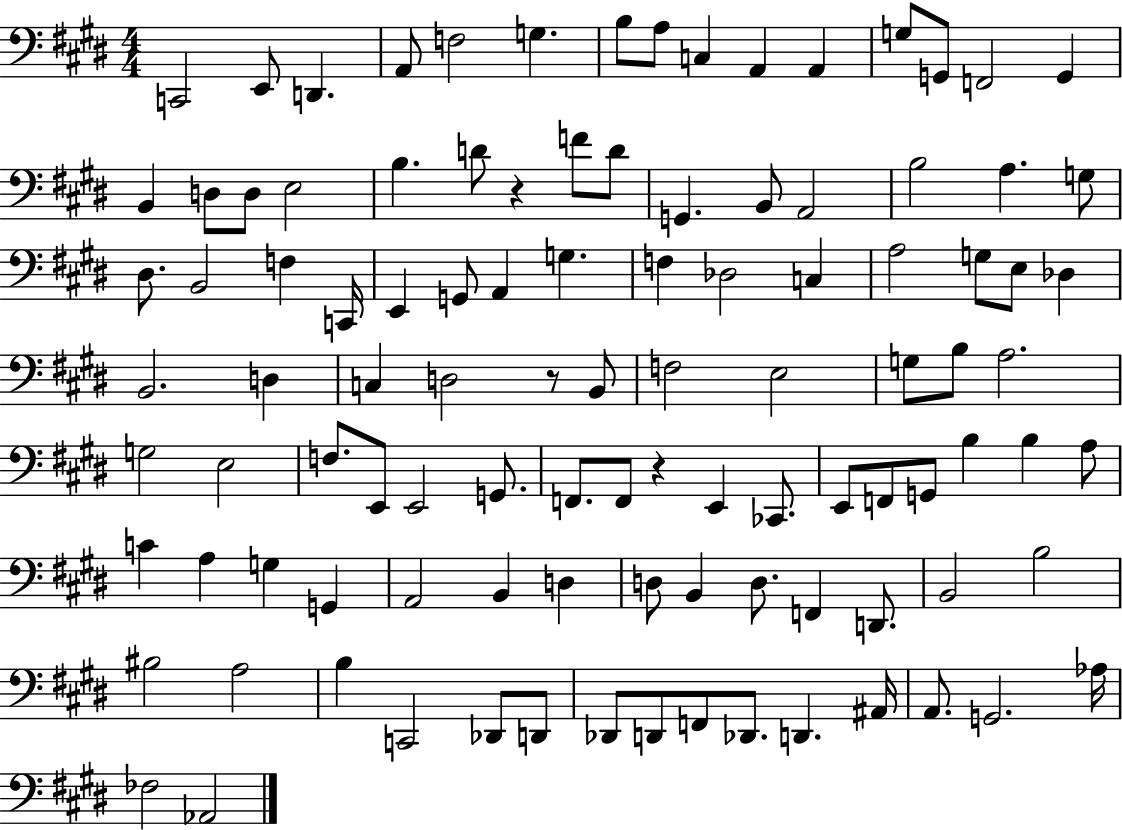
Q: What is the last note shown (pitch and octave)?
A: Ab2